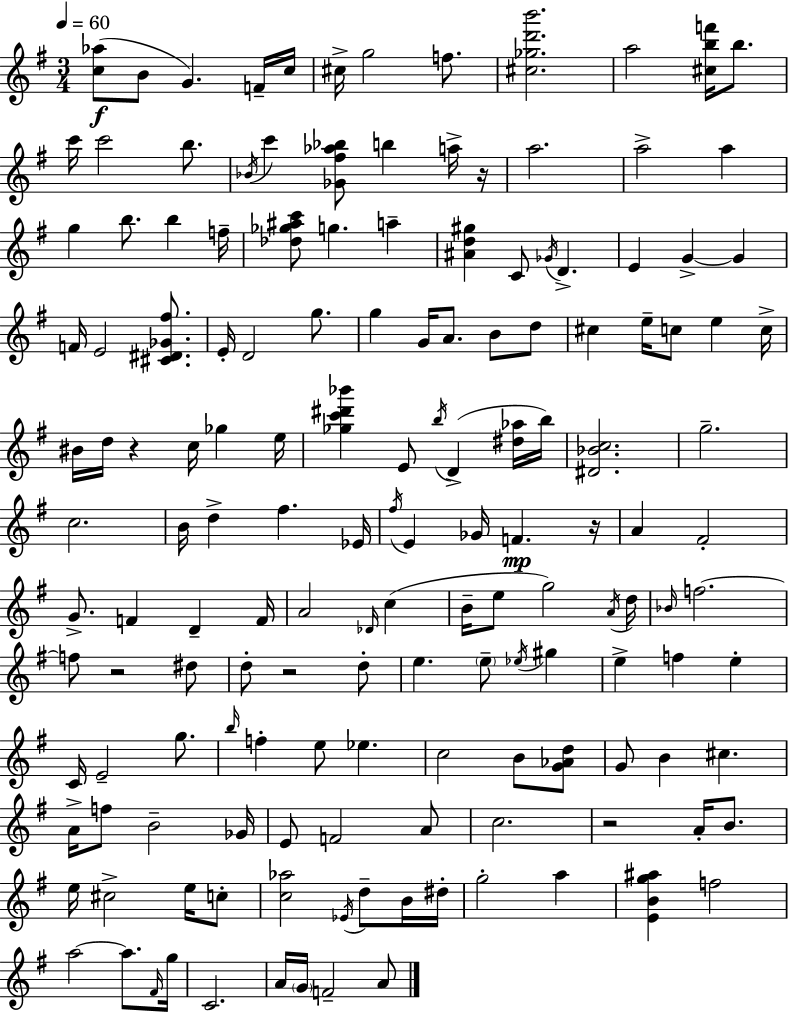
X:1
T:
M:3/4
L:1/8
Q:1/4=60
K:Em
(!f![c_a] B G3) !tenuto!=F/2 c/2 | !accent!^c/2 g4 =f3/2 | [^c_gd'b']6 | a4 [^cb=f']/2 b3/2 |
c'/2 c'4 b3/2 | {/_B/2} c'2 [_Gf_a_b] =b2 !accent!=a/2 z/2 | a6 | !accent!a4 a2 |
g2 b3/2 b2 !tenuto!=f/2 | [_d_g^ac'] =g3 !tenuto!=a2 | [^Ad^g]2 C {/_G/2} !accent!D3 | E2 !accent!G2- G2 |
=F/2 E4 [^C^D_G^f]3/2 | .E/2 D4 g3/2 | g2 G/2 A3/2 B d | ^c2 !tenuto!e/2 =c e2 !accent!=c/2 |
^B/2 d/2 z2 c/2 _g2 e/2 | [_gc'^d'_b']2 E {/=b/2} (!accent!=D2 [^d_a]/2 =b/2) | [^D_Bc]6 | !tenuto!g6 |
c6 | B/2 !accent!d2 f3 _E/2 | {/f/2} E2 _G/2 !mp!=F3 z/2 | A2 .F4 |
!accent!G3/2 =F2 !tenuto!D2 =F/2 | A4 {_D/2} (c2 | !tenuto!B/2 e g4) {/A/2} d/2 | {_B/2} =f6- |
=f z4 ^d | .d z4 .d | e3 !tenuto!e {/_e/2} ^g2 | !accent!e2 =f2 .e2 |
C/2 !tenuto!E4 g3/2 | {b/2} .=f2 e _e3 | c4 B [G_Ad] | G B2 ^c3 |
!accent!A/2 =f !tenuto!B4 _G/2 | E =F4 A | c6 | z4 .A/2 B3/2 |
e/2 !accent!^c4 e/2 .=c | [c_a]4 {/_E/2} !tenuto!d B/2 .^d/2 | .g4 a2 | [EBg^a]2 =f4 |
a4- a3/2 {F/2} g/2 | C6 | A/2 G/2 !tenuto!=F4 A |]